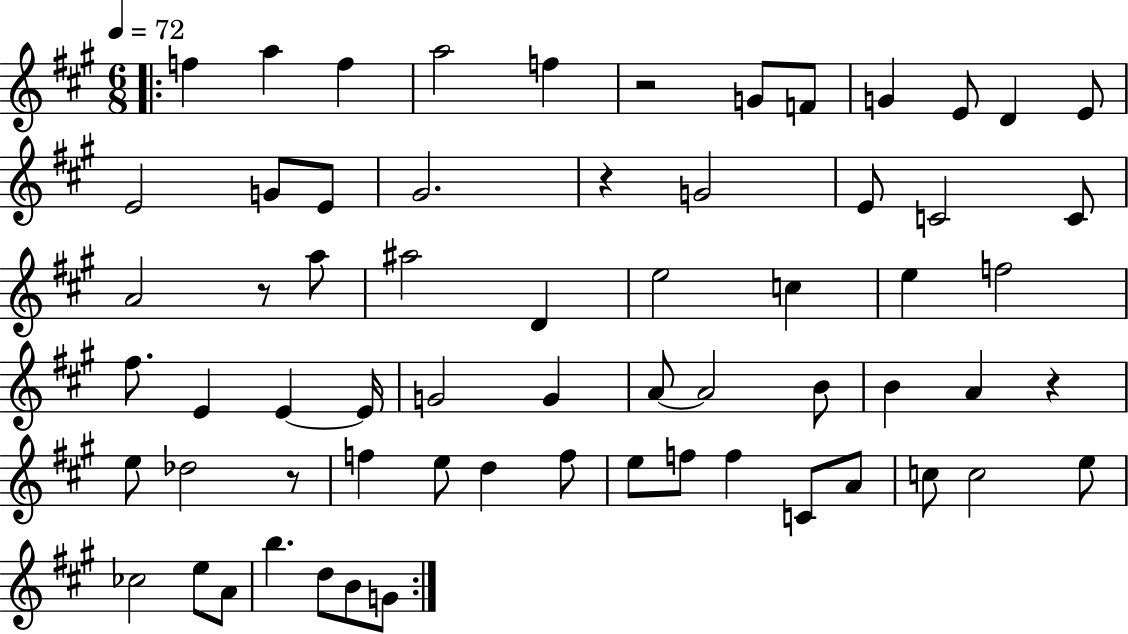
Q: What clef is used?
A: treble